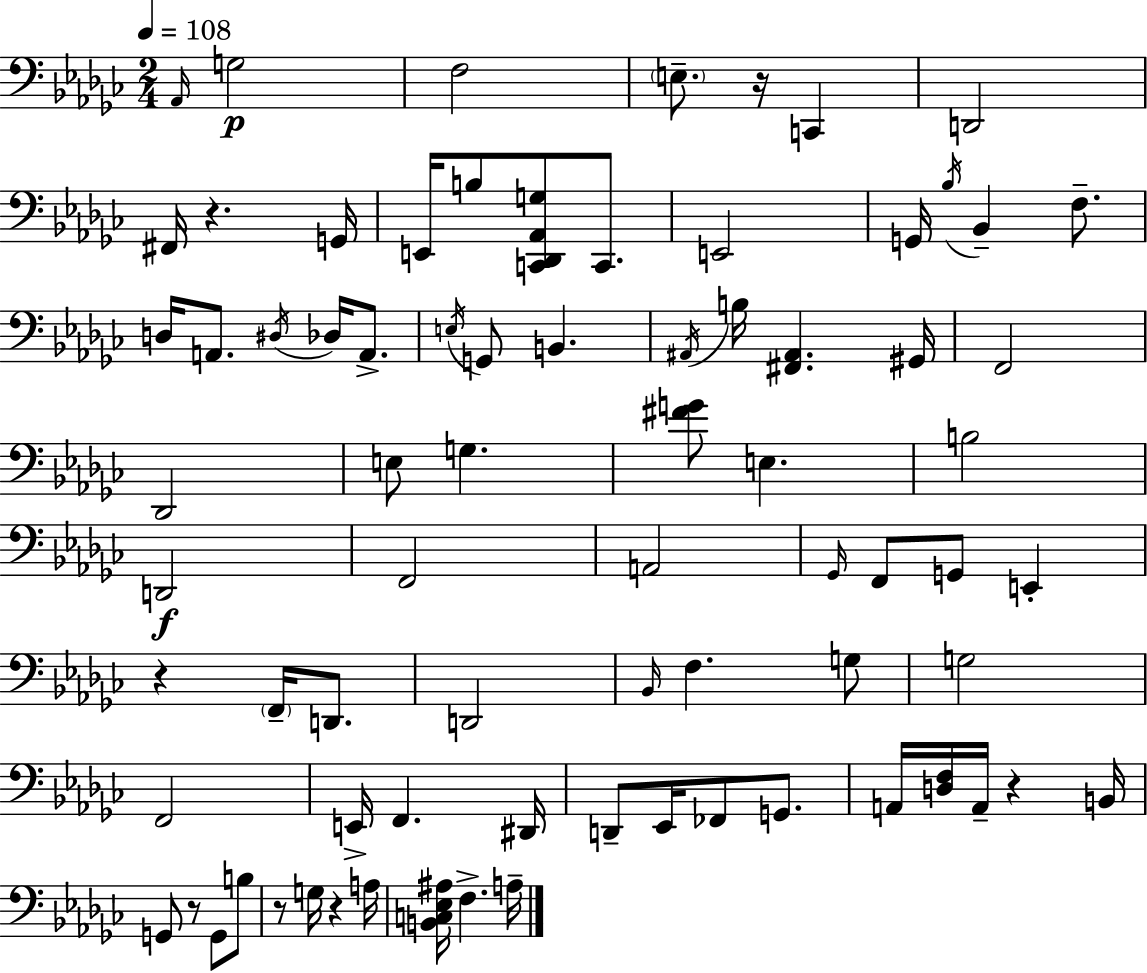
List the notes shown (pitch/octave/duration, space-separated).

{Ab2/s} G3/h F3/h E3/e. R/s C2/q D2/h F#2/s R/q. G2/s E2/s B3/e [C2,Db2,Ab2,G3]/e C2/e. E2/h G2/s {Bb3/s} Bb2/q F3/e. D3/s A2/e. {D#3/s} Db3/s A2/e. {E3/s} G2/e B2/q. {A#2/s} B3/s [F#2,A#2]/q. G#2/s F2/h Db2/h E3/e G3/q. [F#4,G4]/e E3/q. B3/h D2/h F2/h A2/h {Gb2/s} F2/e G2/e E2/q R/q F2/s D2/e. D2/h {Bb2/s} F3/q. G3/e G3/h F2/h E2/s F2/q. D#2/s D2/e Eb2/s Fb2/e G2/e. A2/s [D3,F3]/s A2/s R/q B2/s G2/e R/e G2/e B3/e R/e G3/s R/q A3/s [B2,C3,Eb3,A#3]/s F3/q. A3/s